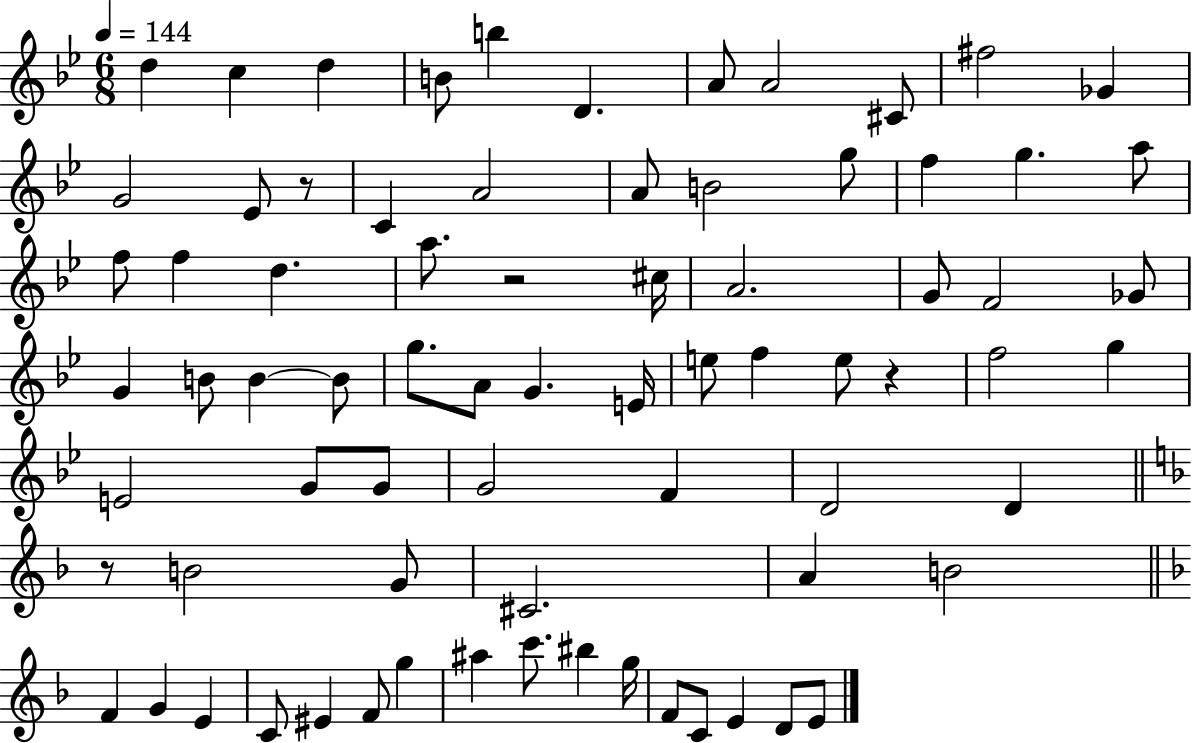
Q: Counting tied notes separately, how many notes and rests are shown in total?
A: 75